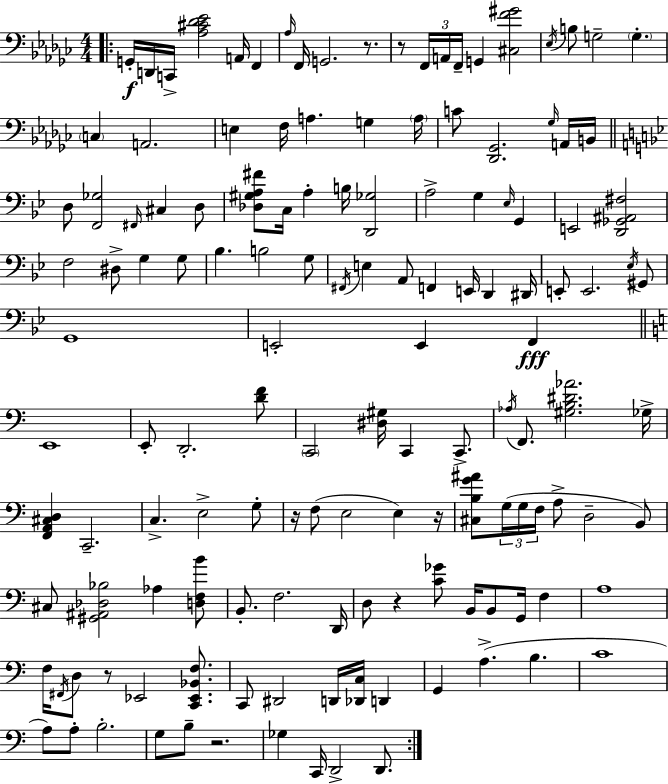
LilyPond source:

{
  \clef bass
  \numericTimeSignature
  \time 4/4
  \key ees \minor
  \repeat volta 2 { \bar ".|:" g,16-.\f d,16 c,16-> <aes cis' des' ees'>2 a,16 f,4 | \grace { aes16 } f,16 g,2. r8. | r8 \tuplet 3/2 { f,16 a,16 f,16-- } g,4 <cis f' gis'>2 | \acciaccatura { ees16 } b8 g2-- \parenthesize g4.-. | \break \parenthesize c4 a,2. | e4 f16 a4. g4 \parenthesize a16 | c'8 <des, ges,>2. \grace { ges16 } a,16 b,16 | \bar "||" \break \key bes \major d8 <f, ges>2 \grace { fis,16 } cis4 d8 | <des gis a fis'>8 c16 a4-. b16 <d, ges>2 | a2-> g4 \grace { ees16 } g,4 | e,2 <d, ges, ais, fis>2 | \break f2 dis8-> g4 g8 | bes4. b2 g8 | \acciaccatura { fis,16 } e4 a,8 f,4 e,16 d,4 dis,16 | e,8-. e,2. \acciaccatura { ees16 } gis,8 | \break g,1 | e,2-. e,4 f,4\fff | \bar "||" \break \key c \major e,1 | e,8-. d,2.-. <d' f'>8 | \parenthesize c,2 <dis gis>16 c,4 c,8.-> | \acciaccatura { aes16 } f,8. <gis b dis' aes'>2. ges16-> | \break <f, a, cis d>4 c,2.-- | c4.-> e2-> g8-. | r16 f8( e2 e4) r16 | <cis b g' ais'>8 \tuplet 3/2 { g16( g16 f16 } a8-> d2-- b,8) | \break cis8 <gis, ais, des bes>2 aes4 <d f b'>8 | b,8.-. f2. d,16 | d8 r4 <c' ges'>8 b,16 b,8 g,16 f4 | a1 | \break f16 \acciaccatura { fis,16 } d8 r8 ees,2 <c, ees, bes, f>8. | c,8 dis,2 d,16 <des, c>16 d,4 | g,4 a4.->( b4. | c'1 | \break a8) a8-. b2.-. | g8 b8-- r2. | ges4 c,16 d,2-> d,8. | }
}